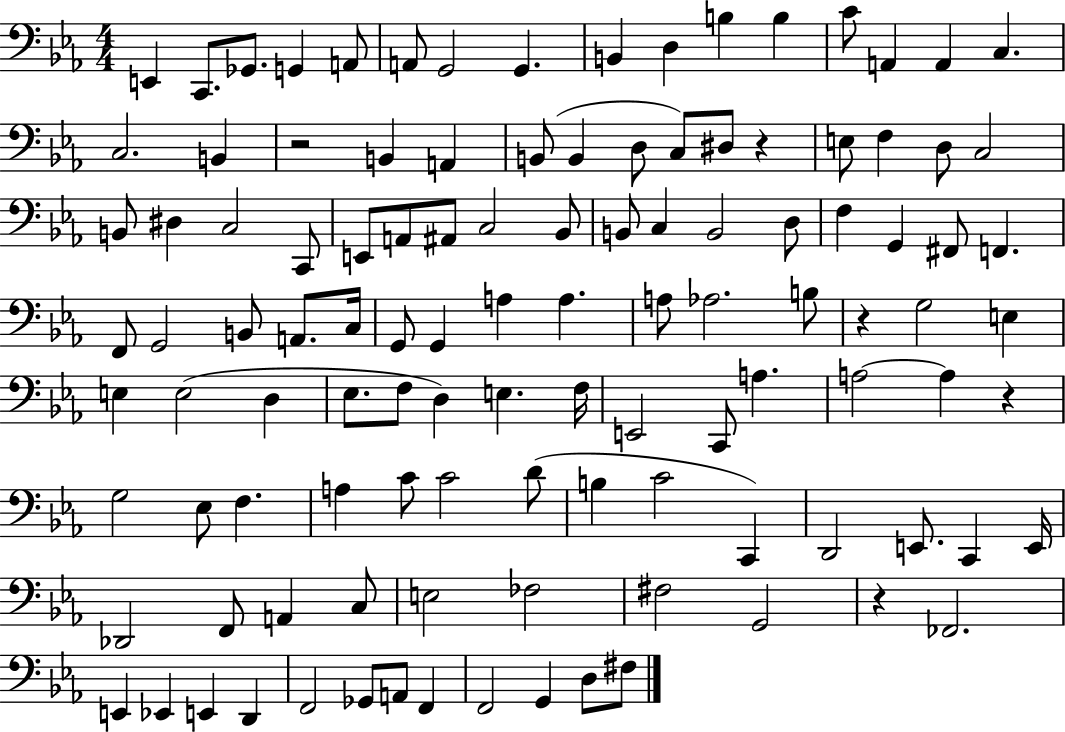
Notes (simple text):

E2/q C2/e. Gb2/e. G2/q A2/e A2/e G2/h G2/q. B2/q D3/q B3/q B3/q C4/e A2/q A2/q C3/q. C3/h. B2/q R/h B2/q A2/q B2/e B2/q D3/e C3/e D#3/e R/q E3/e F3/q D3/e C3/h B2/e D#3/q C3/h C2/e E2/e A2/e A#2/e C3/h Bb2/e B2/e C3/q B2/h D3/e F3/q G2/q F#2/e F2/q. F2/e G2/h B2/e A2/e. C3/s G2/e G2/q A3/q A3/q. A3/e Ab3/h. B3/e R/q G3/h E3/q E3/q E3/h D3/q Eb3/e. F3/e D3/q E3/q. F3/s E2/h C2/e A3/q. A3/h A3/q R/q G3/h Eb3/e F3/q. A3/q C4/e C4/h D4/e B3/q C4/h C2/q D2/h E2/e. C2/q E2/s Db2/h F2/e A2/q C3/e E3/h Fb3/h F#3/h G2/h R/q Fb2/h. E2/q Eb2/q E2/q D2/q F2/h Gb2/e A2/e F2/q F2/h G2/q D3/e F#3/e